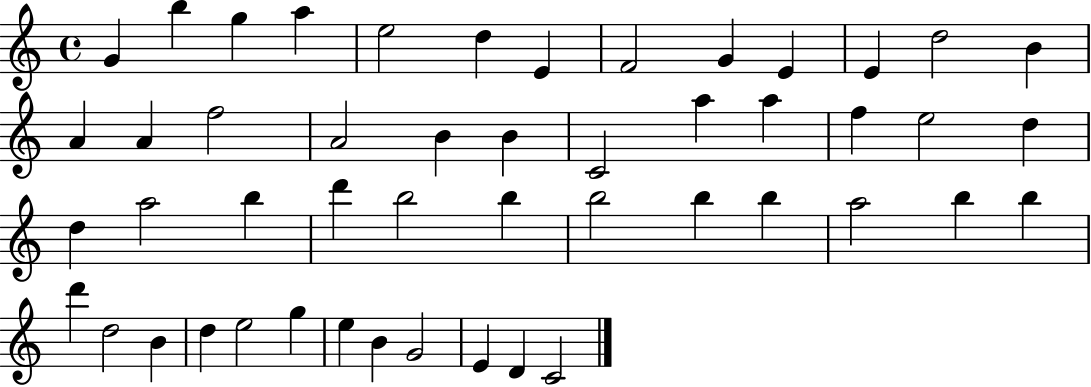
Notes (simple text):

G4/q B5/q G5/q A5/q E5/h D5/q E4/q F4/h G4/q E4/q E4/q D5/h B4/q A4/q A4/q F5/h A4/h B4/q B4/q C4/h A5/q A5/q F5/q E5/h D5/q D5/q A5/h B5/q D6/q B5/h B5/q B5/h B5/q B5/q A5/h B5/q B5/q D6/q D5/h B4/q D5/q E5/h G5/q E5/q B4/q G4/h E4/q D4/q C4/h